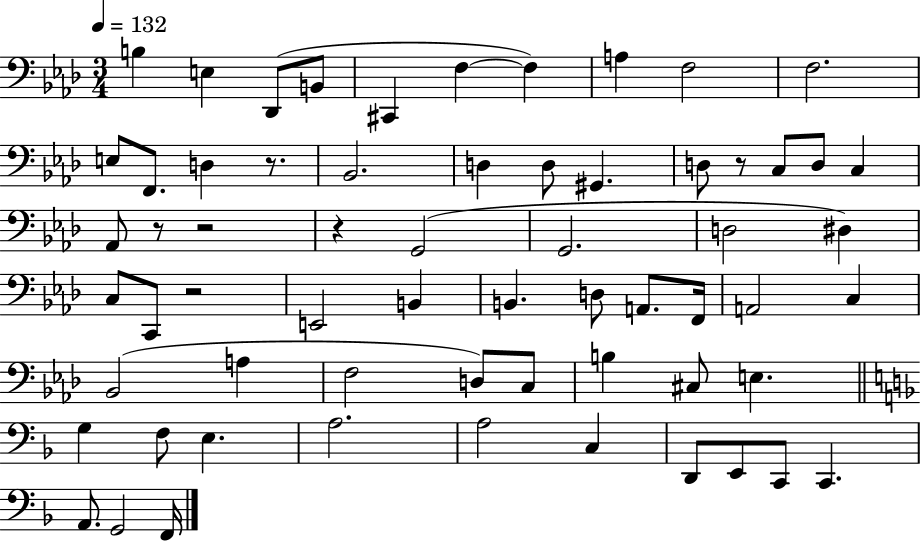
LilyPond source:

{
  \clef bass
  \numericTimeSignature
  \time 3/4
  \key aes \major
  \tempo 4 = 132
  b4 e4 des,8( b,8 | cis,4 f4~ f4) | a4 f2 | f2. | \break e8 f,8. d4 r8. | bes,2. | d4 d8 gis,4. | d8 r8 c8 d8 c4 | \break aes,8 r8 r2 | r4 g,2( | g,2. | d2 dis4) | \break c8 c,8 r2 | e,2 b,4 | b,4. d8 a,8. f,16 | a,2 c4 | \break bes,2( a4 | f2 d8) c8 | b4 cis8 e4. | \bar "||" \break \key f \major g4 f8 e4. | a2. | a2 c4 | d,8 e,8 c,8 c,4. | \break a,8. g,2 f,16 | \bar "|."
}